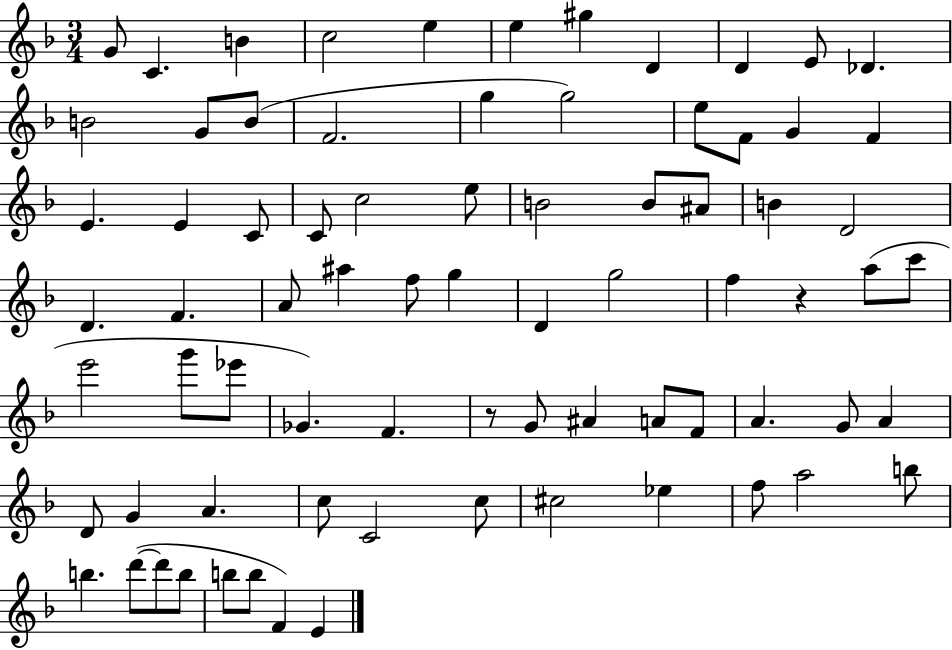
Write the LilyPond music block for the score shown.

{
  \clef treble
  \numericTimeSignature
  \time 3/4
  \key f \major
  g'8 c'4. b'4 | c''2 e''4 | e''4 gis''4 d'4 | d'4 e'8 des'4. | \break b'2 g'8 b'8( | f'2. | g''4 g''2) | e''8 f'8 g'4 f'4 | \break e'4. e'4 c'8 | c'8 c''2 e''8 | b'2 b'8 ais'8 | b'4 d'2 | \break d'4. f'4. | a'8 ais''4 f''8 g''4 | d'4 g''2 | f''4 r4 a''8( c'''8 | \break e'''2 g'''8 ees'''8 | ges'4.) f'4. | r8 g'8 ais'4 a'8 f'8 | a'4. g'8 a'4 | \break d'8 g'4 a'4. | c''8 c'2 c''8 | cis''2 ees''4 | f''8 a''2 b''8 | \break b''4. d'''8~( d'''8 b''8 | b''8 b''8 f'4) e'4 | \bar "|."
}